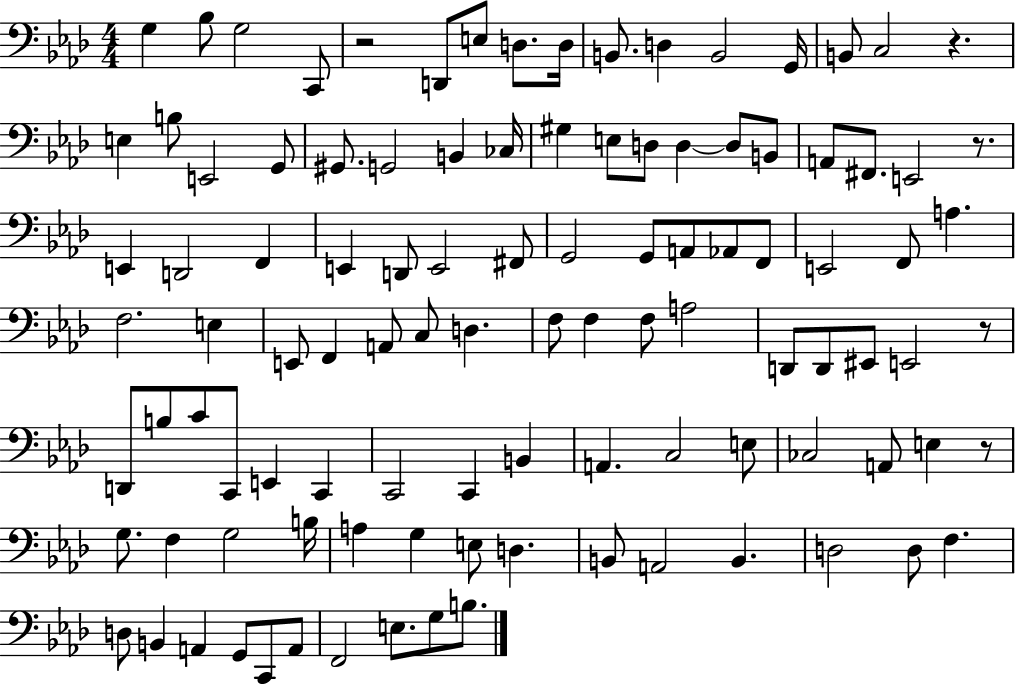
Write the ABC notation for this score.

X:1
T:
M:4/4
L:1/8
K:Ab clef=bass
G,2 B, G,4 C,, | z4 =D,, =E, =D,3/2 =D,/2 | =B,,3/2 =D,2 =B,,4 G,,/2 | =B,, C,4 z3 |
=E,2 =B, =E,,4 G,, | ^G,,3/2 =G,,4 =B,,2 _C,/2 | ^G,2 =E, =D, =D,2- =D, =B,, | =A,, ^F,,3/2 =E,,4 z3/2 |
=E,,2 =D,,4 F,,2 | =E,,2 =D,, =E,,4 ^F,, | G,,4 G,, =A,, _A,, F,, | =E,,4 F,, =A,3 |
F,6 =E,2 | =E,, F,,2 =A,, C, =D,3 | F, F,2 F, =A,4 | =D,, =D,, ^E,, =E,,4 z |
=D,, =B, C C,, =E,,2 C,,2 | C,,4 C,,2 =B,,2 | =A,,3 C,4 =E, | _C,4 =A,, =E,2 z |
G,3/2 F,2 G,4 =B,/2 | =A,2 G,2 =E, =D,3 | =B,, =A,,4 =B,,3 | =D,4 =D, F,3 |
=D, =B,,2 =A,,2 G,, C,, =A,, | F,,4 =E,3/2 G, =B,3/2 |]